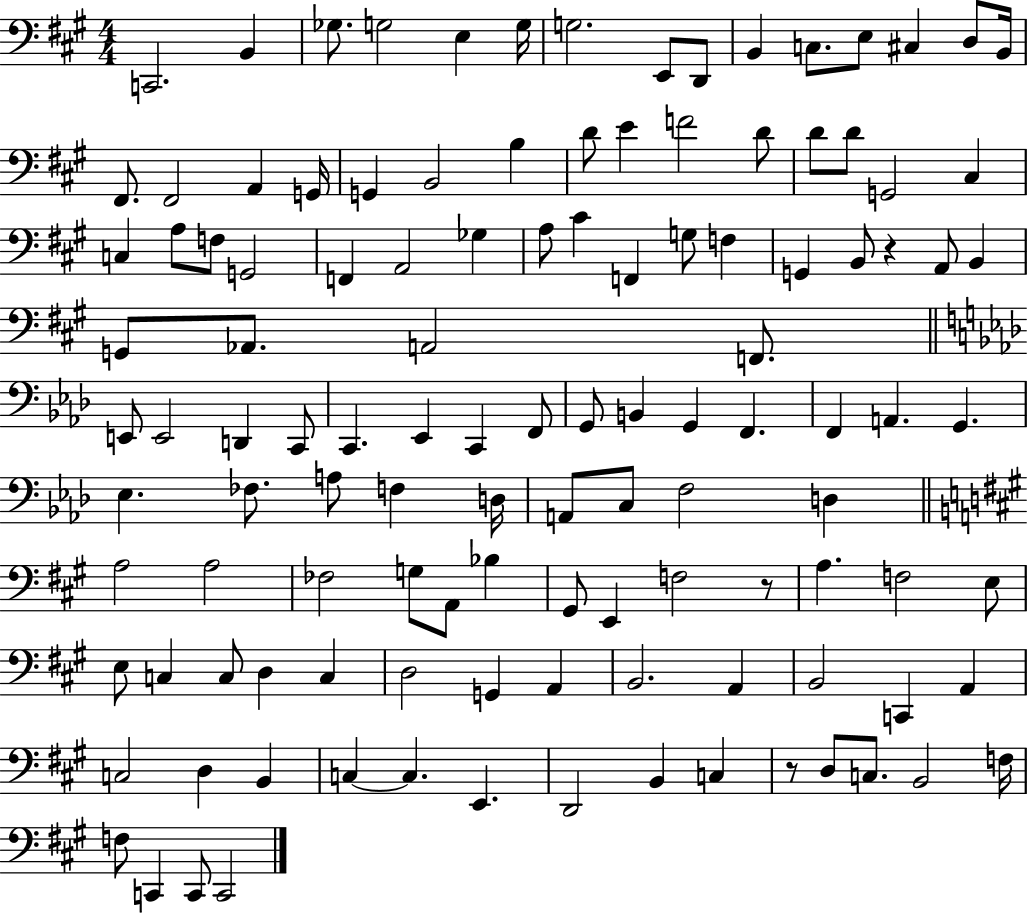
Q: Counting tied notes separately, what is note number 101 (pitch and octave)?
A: D3